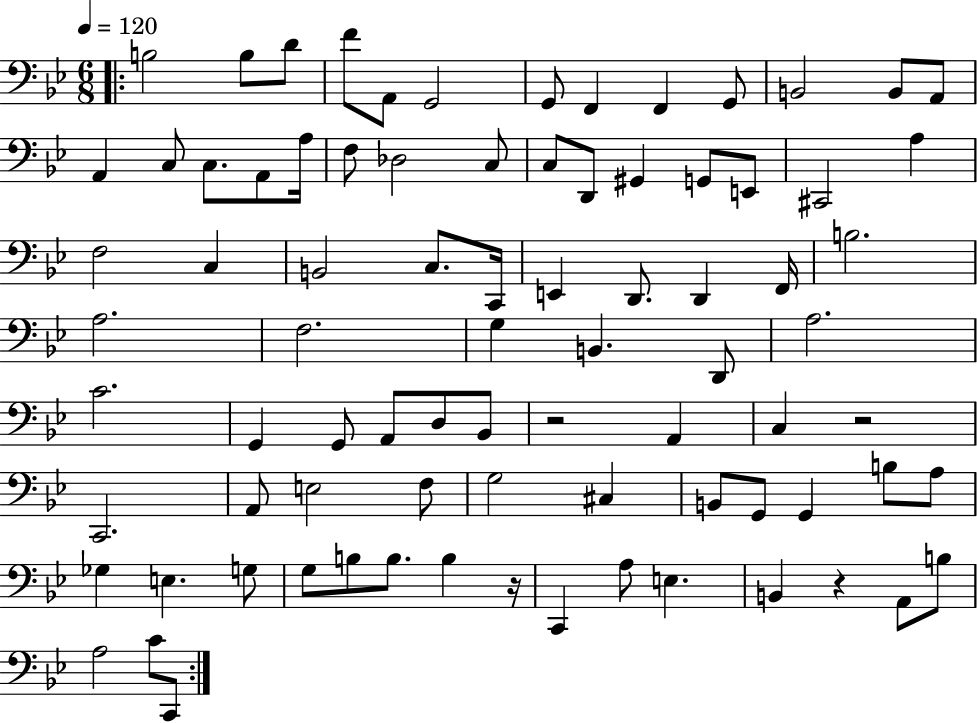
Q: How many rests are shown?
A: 4